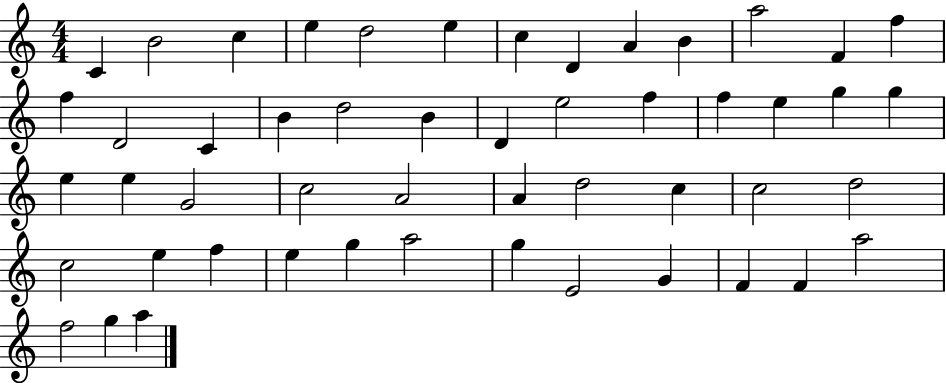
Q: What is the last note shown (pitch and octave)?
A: A5